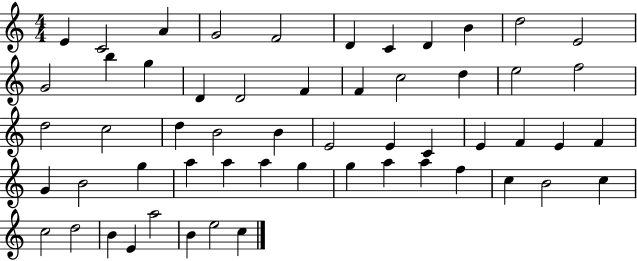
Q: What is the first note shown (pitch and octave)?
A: E4